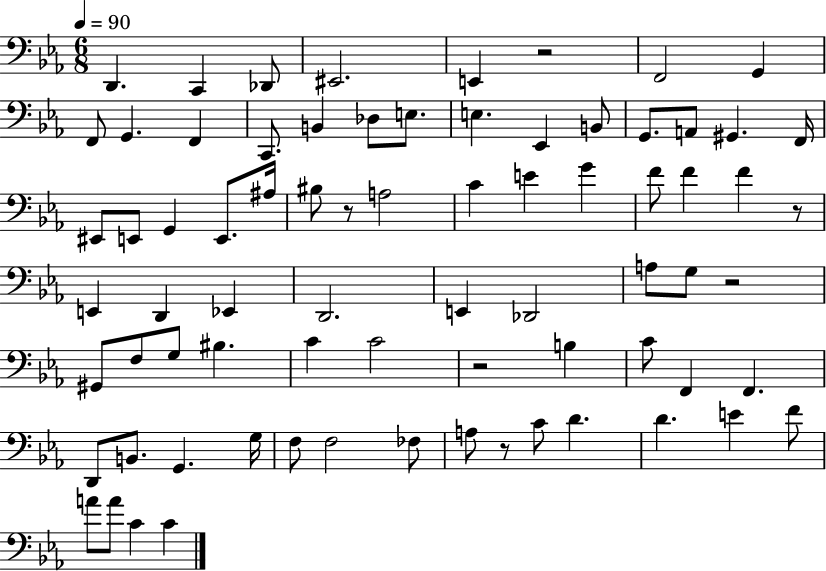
D2/q. C2/q Db2/e E#2/h. E2/q R/h F2/h G2/q F2/e G2/q. F2/q C2/e. B2/q Db3/e E3/e. E3/q. Eb2/q B2/e G2/e. A2/e G#2/q. F2/s E#2/e E2/e G2/q E2/e. A#3/s B#3/e R/e A3/h C4/q E4/q G4/q F4/e F4/q F4/q R/e E2/q D2/q Eb2/q D2/h. E2/q Db2/h A3/e G3/e R/h G#2/e F3/e G3/e B#3/q. C4/q C4/h R/h B3/q C4/e F2/q F2/q. D2/e B2/e. G2/q. G3/s F3/e F3/h Fb3/e A3/e R/e C4/e D4/q. D4/q. E4/q F4/e A4/e A4/e C4/q C4/q